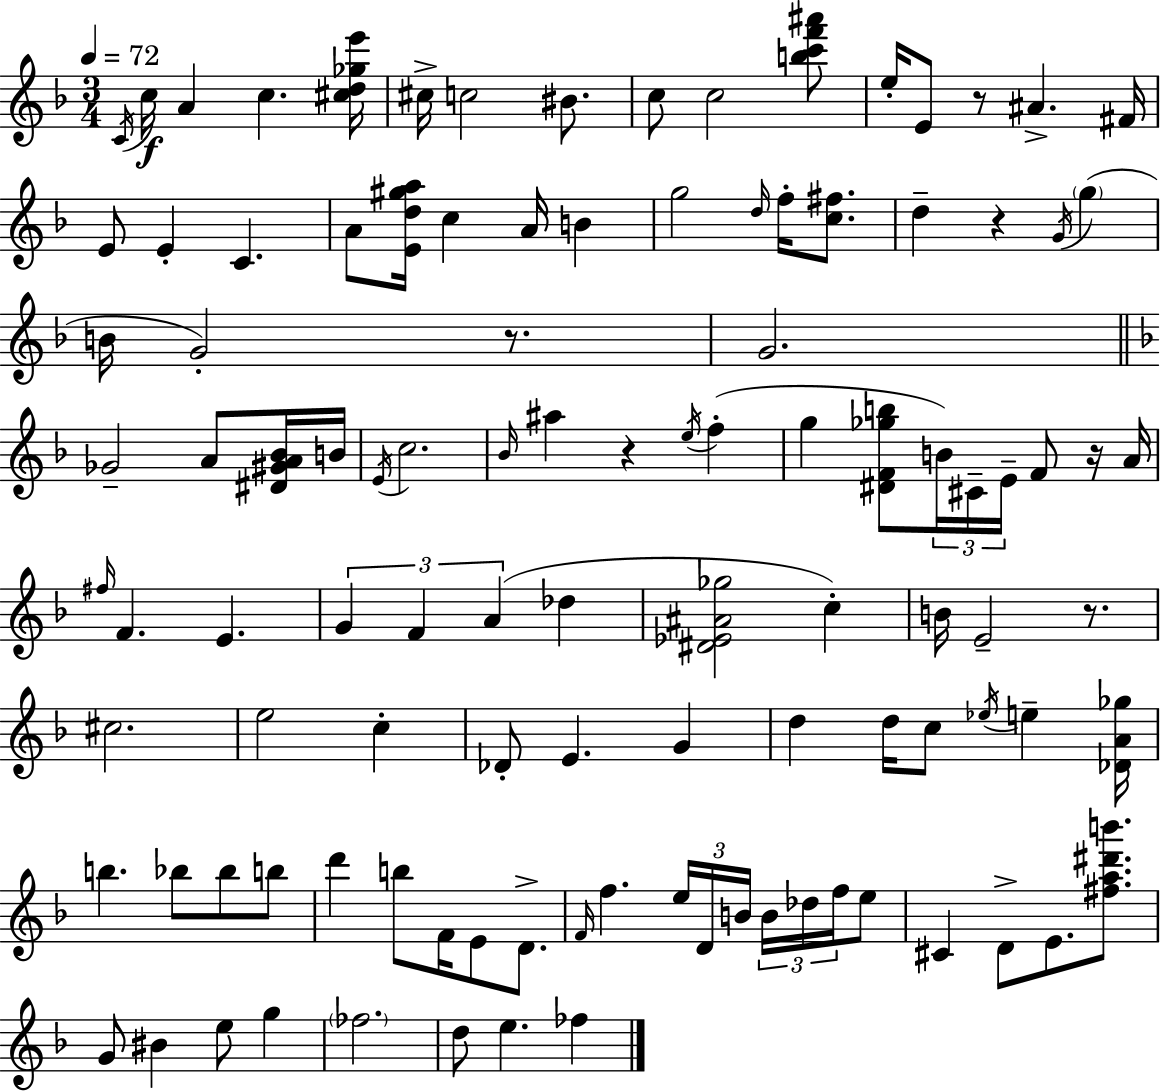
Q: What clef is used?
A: treble